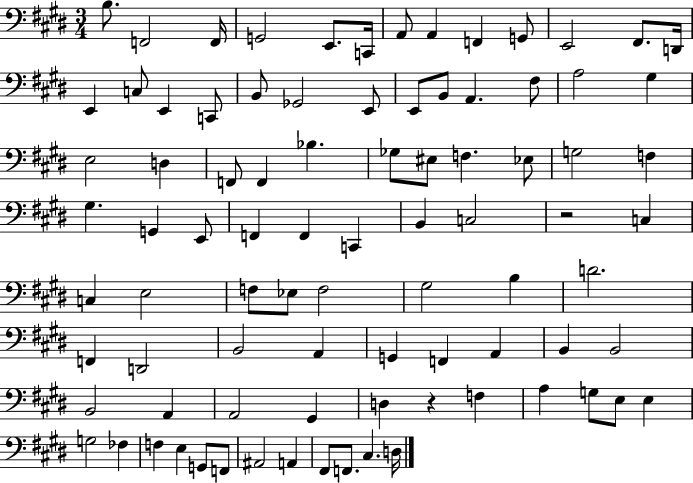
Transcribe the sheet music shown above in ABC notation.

X:1
T:
M:3/4
L:1/8
K:E clef=bass
B,3/2 =F,,4 =F,,/2 | =G,,4 E,,3/2 =C,,/2 | A,, A,,2 =F,,2 =G,, | E,,4 F,,3/2 =D,,/2 |
E,,2 =C, E,,2 =C,, | B,, _G,,4 E,, | E,, B,, A,,3 F, | A,4 G,2 |
E,4 =D,2 | =F,, =F,,2 _B,3 | _G, ^E, =F,3 _E, | =G,4 =F,2 |
G,3 =G,,2 E,, | =F,,2 =F,,2 =C,,2 | B,,2 =C,4 | z4 =C,2 |
=C,2 E,4 | =F, _E, =F,4 | G,4 B,2 | =D6 |
=F,,2 =D,,4 | B,,4 A,,2 | =G,,2 =F,,2 A,,2 | B,,2 B,,4 |
B,,4 A,,2 | A,,4 G,,2 | =D,2 z2 =F,2 | A,2 =G, E, E,2 |
=G,4 _F,2 | =F,2 E,2 =G,, =F,, | ^A,,4 =A,,2 | F,, =F,,3/2 C,3 =D,/2 |]